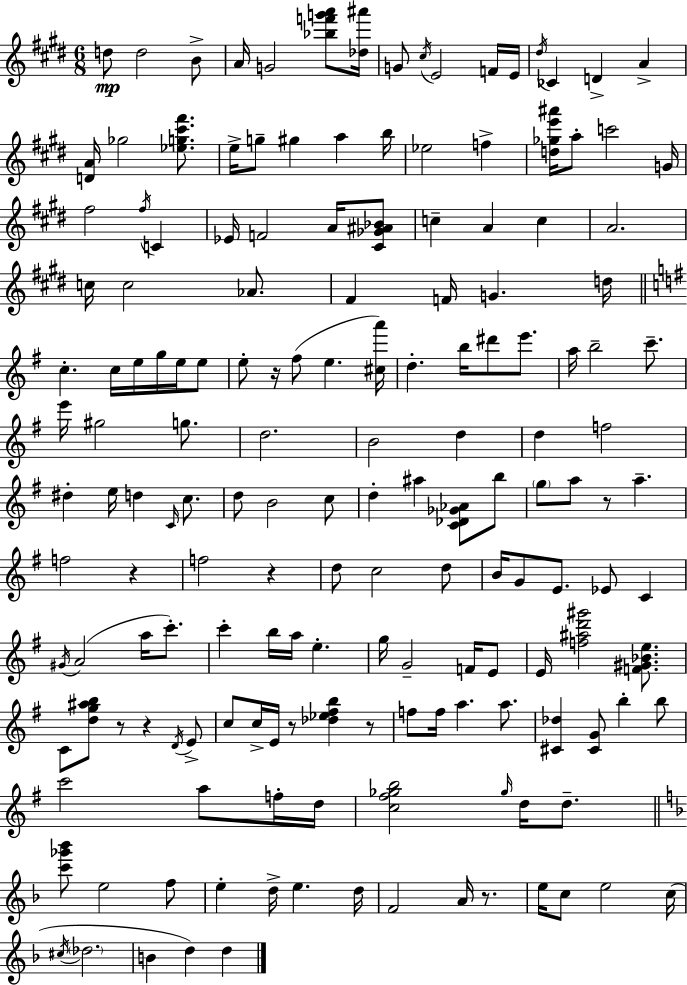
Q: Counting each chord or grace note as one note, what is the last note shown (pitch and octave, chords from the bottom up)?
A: D5